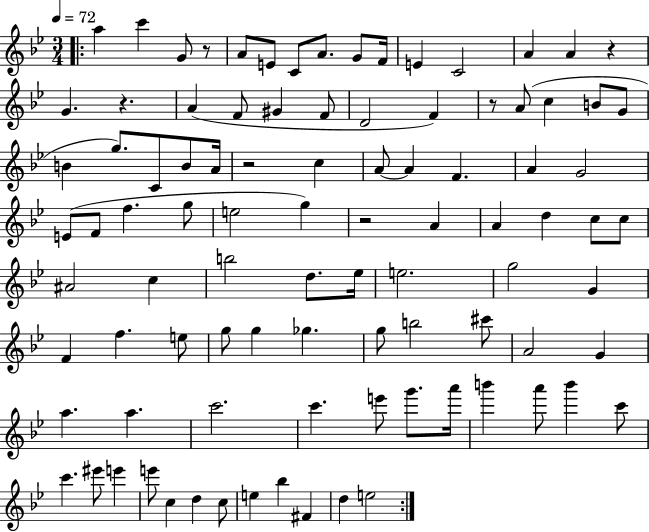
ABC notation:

X:1
T:
M:3/4
L:1/8
Q:1/4=72
K:Bb
|: a2 c'2 G z | A =E C A3/2 G F/2 | =E2 C4 | A2 A2 z2 |
G3 z3 | (A2 F ^G2 F | D4 F2) | z (A c2 =B G |
=B2 g3/2) C =B A/2 | z4 c2 | A- A2 F3 | A2 G4 |
(=E F f3 g | =e4 g2) | z4 A2 | A2 d2 c c |
^A4 c2 | =b4 d3/2 e/2 | =e6 | g4 G2 |
F2 f3 =e | g g2 _g3 | g =b4 ^c' | A4 G2 |
a3 a3 | c'6 | c'3 =e' g'3/2 a'/2 | =b'2 a' =b'2 c' |
c'3 ^e' =e'2 | =e' c2 d2 c | =e2 b2 ^F2 | d2 =e4 :|